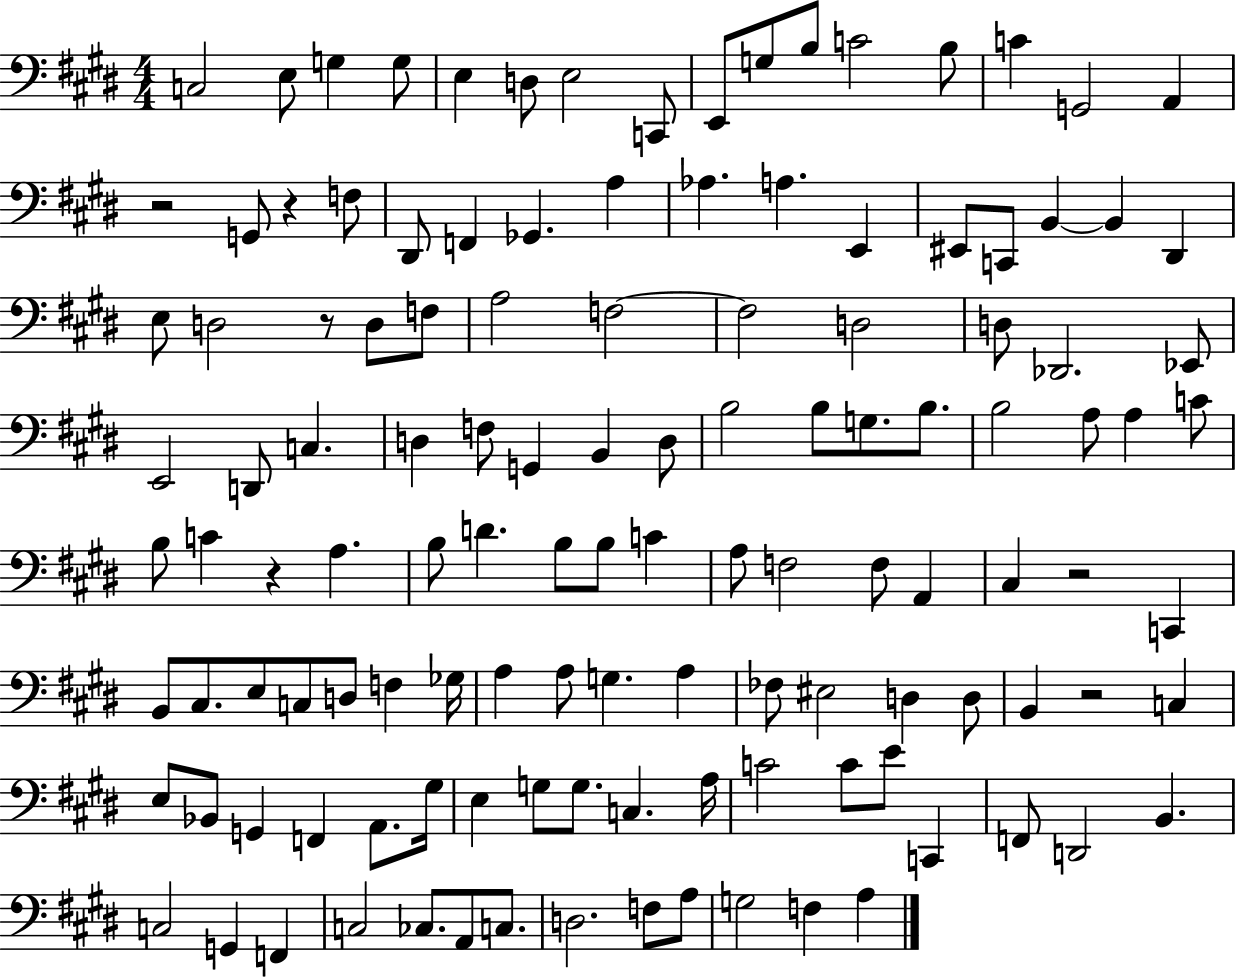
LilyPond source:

{
  \clef bass
  \numericTimeSignature
  \time 4/4
  \key e \major
  c2 e8 g4 g8 | e4 d8 e2 c,8 | e,8 g8 b8 c'2 b8 | c'4 g,2 a,4 | \break r2 g,8 r4 f8 | dis,8 f,4 ges,4. a4 | aes4. a4. e,4 | eis,8 c,8 b,4~ b,4 dis,4 | \break e8 d2 r8 d8 f8 | a2 f2~ | f2 d2 | d8 des,2. ees,8 | \break e,2 d,8 c4. | d4 f8 g,4 b,4 d8 | b2 b8 g8. b8. | b2 a8 a4 c'8 | \break b8 c'4 r4 a4. | b8 d'4. b8 b8 c'4 | a8 f2 f8 a,4 | cis4 r2 c,4 | \break b,8 cis8. e8 c8 d8 f4 ges16 | a4 a8 g4. a4 | fes8 eis2 d4 d8 | b,4 r2 c4 | \break e8 bes,8 g,4 f,4 a,8. gis16 | e4 g8 g8. c4. a16 | c'2 c'8 e'8 c,4 | f,8 d,2 b,4. | \break c2 g,4 f,4 | c2 ces8. a,8 c8. | d2. f8 a8 | g2 f4 a4 | \break \bar "|."
}